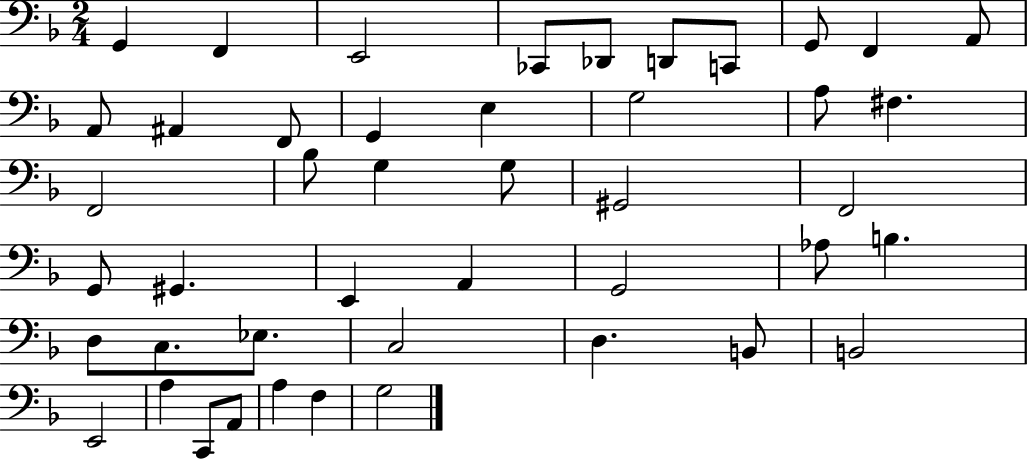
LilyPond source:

{
  \clef bass
  \numericTimeSignature
  \time 2/4
  \key f \major
  g,4 f,4 | e,2 | ces,8 des,8 d,8 c,8 | g,8 f,4 a,8 | \break a,8 ais,4 f,8 | g,4 e4 | g2 | a8 fis4. | \break f,2 | bes8 g4 g8 | gis,2 | f,2 | \break g,8 gis,4. | e,4 a,4 | g,2 | aes8 b4. | \break d8 c8. ees8. | c2 | d4. b,8 | b,2 | \break e,2 | a4 c,8 a,8 | a4 f4 | g2 | \break \bar "|."
}